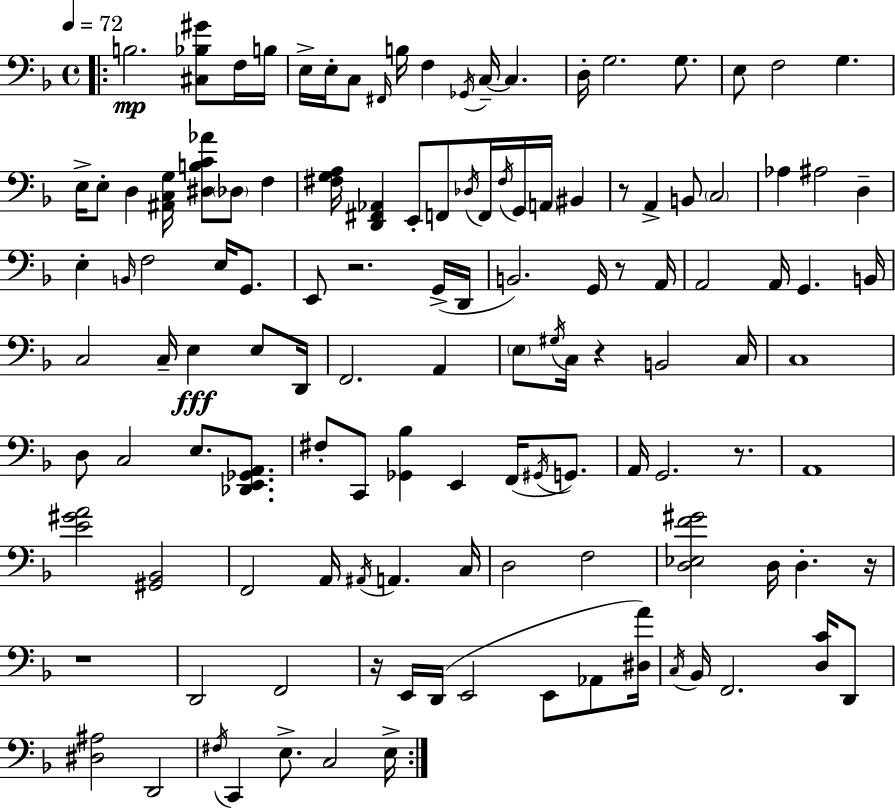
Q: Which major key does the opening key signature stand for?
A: F major